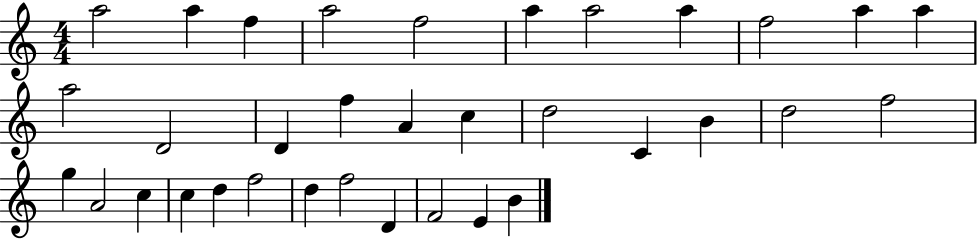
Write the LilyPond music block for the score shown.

{
  \clef treble
  \numericTimeSignature
  \time 4/4
  \key c \major
  a''2 a''4 f''4 | a''2 f''2 | a''4 a''2 a''4 | f''2 a''4 a''4 | \break a''2 d'2 | d'4 f''4 a'4 c''4 | d''2 c'4 b'4 | d''2 f''2 | \break g''4 a'2 c''4 | c''4 d''4 f''2 | d''4 f''2 d'4 | f'2 e'4 b'4 | \break \bar "|."
}